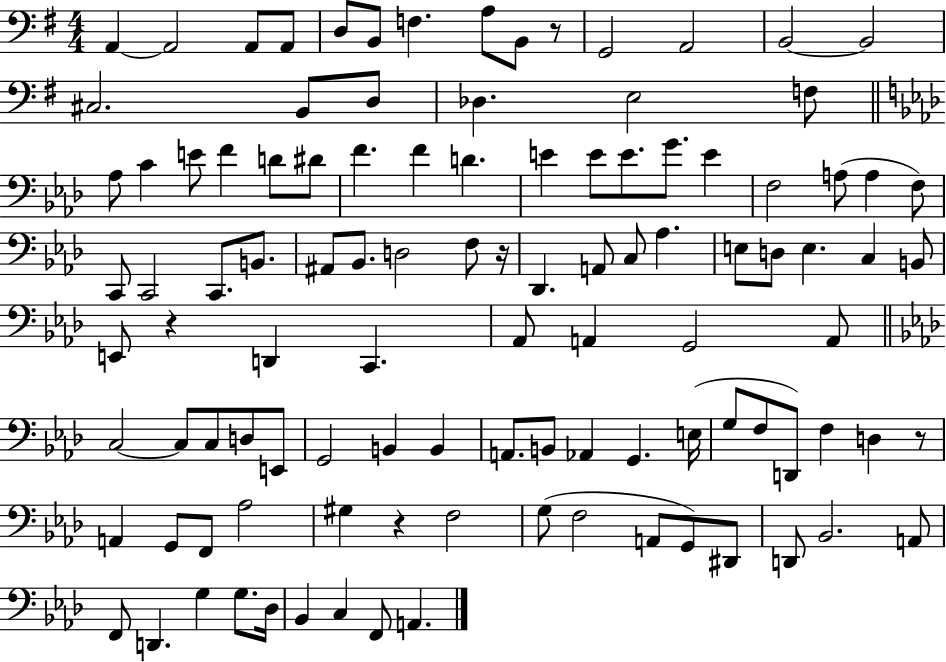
{
  \clef bass
  \numericTimeSignature
  \time 4/4
  \key g \major
  a,4~ a,2 a,8 a,8 | d8 b,8 f4. a8 b,8 r8 | g,2 a,2 | b,2~ b,2 | \break cis2. b,8 d8 | des4. e2 f8 | \bar "||" \break \key f \minor aes8 c'4 e'8 f'4 d'8 dis'8 | f'4. f'4 d'4. | e'4 e'8 e'8. g'8. e'4 | f2 a8( a4 f8) | \break c,8 c,2 c,8. b,8. | ais,8 bes,8. d2 f8 r16 | des,4. a,8 c8 aes4. | e8 d8 e4. c4 b,8 | \break e,8 r4 d,4 c,4. | aes,8 a,4 g,2 a,8 | \bar "||" \break \key f \minor c2~ c8 c8 d8 e,8 | g,2 b,4 b,4 | a,8. b,8 aes,4 g,4. e16( | g8 f8 d,8) f4 d4 r8 | \break a,4 g,8 f,8 aes2 | gis4 r4 f2 | g8( f2 a,8 g,8) dis,8 | d,8 bes,2. a,8 | \break f,8 d,4. g4 g8. des16 | bes,4 c4 f,8 a,4. | \bar "|."
}